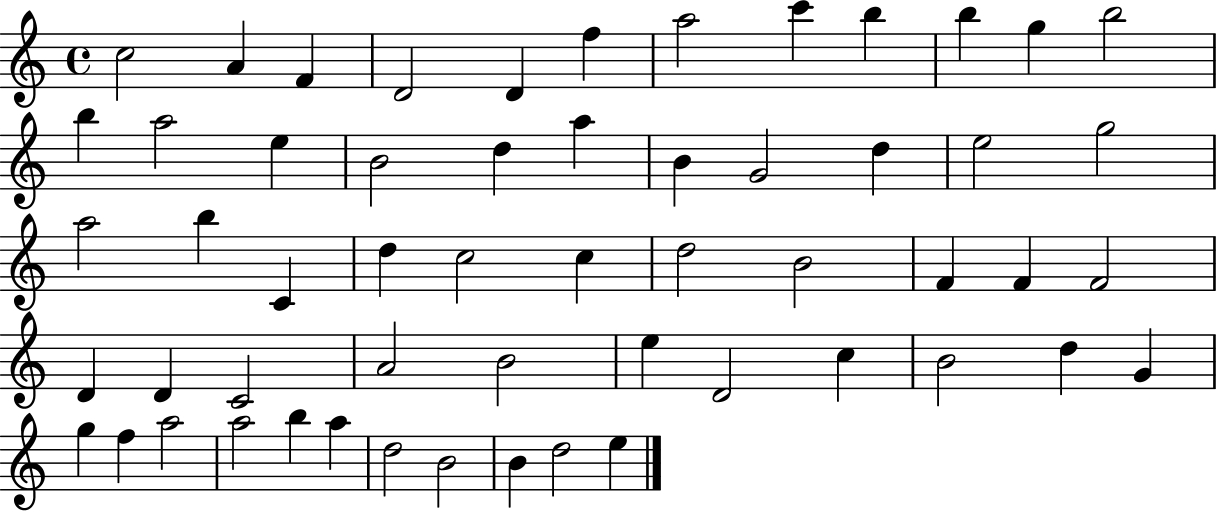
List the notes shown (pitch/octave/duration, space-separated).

C5/h A4/q F4/q D4/h D4/q F5/q A5/h C6/q B5/q B5/q G5/q B5/h B5/q A5/h E5/q B4/h D5/q A5/q B4/q G4/h D5/q E5/h G5/h A5/h B5/q C4/q D5/q C5/h C5/q D5/h B4/h F4/q F4/q F4/h D4/q D4/q C4/h A4/h B4/h E5/q D4/h C5/q B4/h D5/q G4/q G5/q F5/q A5/h A5/h B5/q A5/q D5/h B4/h B4/q D5/h E5/q